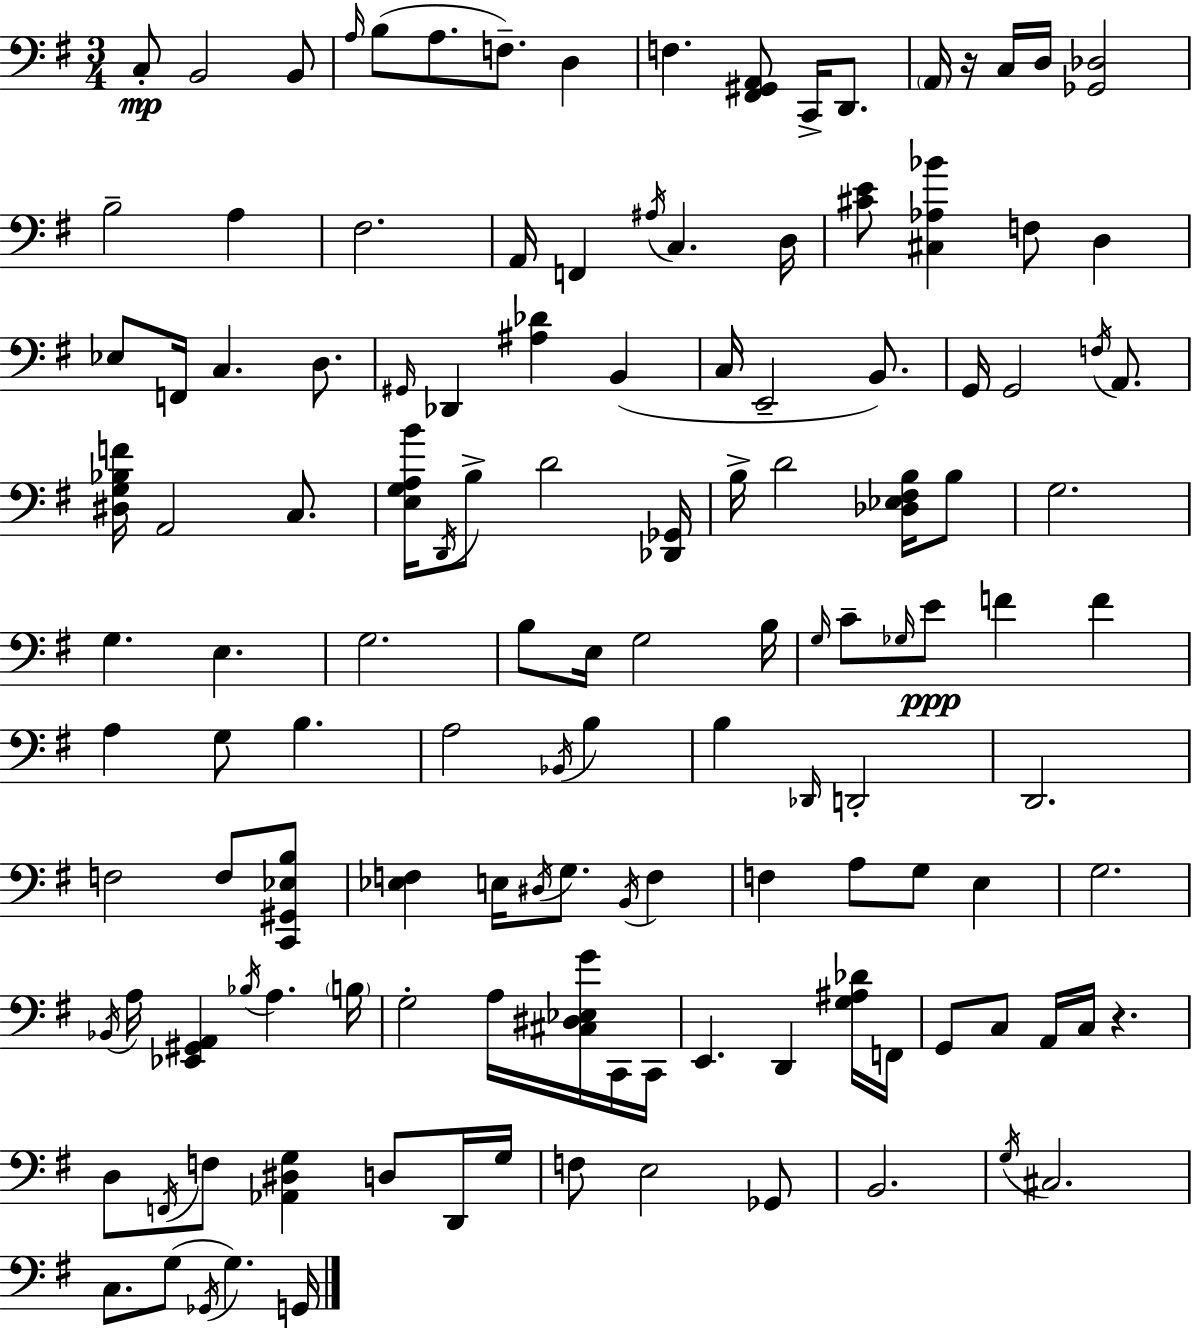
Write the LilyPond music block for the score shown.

{
  \clef bass
  \numericTimeSignature
  \time 3/4
  \key e \minor
  c8-.\mp b,2 b,8 | \grace { a16 } b8( a8. f8.--) d4 | f4. <fis, gis, a,>8 c,16-> d,8. | \parenthesize a,16 r16 c16 d16 <ges, des>2 | \break b2-- a4 | fis2. | a,16 f,4 \acciaccatura { ais16 } c4. d16 | <cis' e'>8 <cis aes bes'>4 f8 d4 | \break ees8 f,16 c4. d8. | \grace { gis,16 } des,4 <ais des'>4 b,4( | c16 e,2-- b,8.) | g,16 g,2 \acciaccatura { f16 } a,8. | \break <dis g bes f'>16 a,2 c8. | <e g a b'>16 \acciaccatura { d,16 } b8-> d'2 <des, ges,>16 | b16-> d'2 <des ees fis b>16 b8 | g2. | \break g4. e4. | g2. | b8 e16 g2 b16 | \grace { g16 } c'8-- \grace { ges16 }\ppp e'8 f'4 f'4 | \break a4 g8 b4. | a2 \acciaccatura { bes,16 } b4 | b4 \grace { des,16 } d,2-. | d,2. | \break f2 f8 <c, gis, ees b>8 | <ees f>4 e16 \acciaccatura { dis16 } g8. \acciaccatura { b,16 } f4 | f4 a8 g8 e4 | g2. | \break \acciaccatura { bes,16 } a16 <ees, gis, a,>4 \acciaccatura { bes16 } a4. \parenthesize b16 | g2-. a16 <cis dis ees g'>16 c,16 c,16 | e,4. d,4 <g ais des'>16 f,16 | g,8 c8 a,16 c16 r4. | \break d8 \acciaccatura { f,16 } f8 <aes, dis g>4 d8 d,16 g16 | f8 e2 ges,8 | b,2. | \acciaccatura { g16 } cis2. | \break c8. g8( \acciaccatura { ges,16 } g4.) g,16 | \bar "|."
}